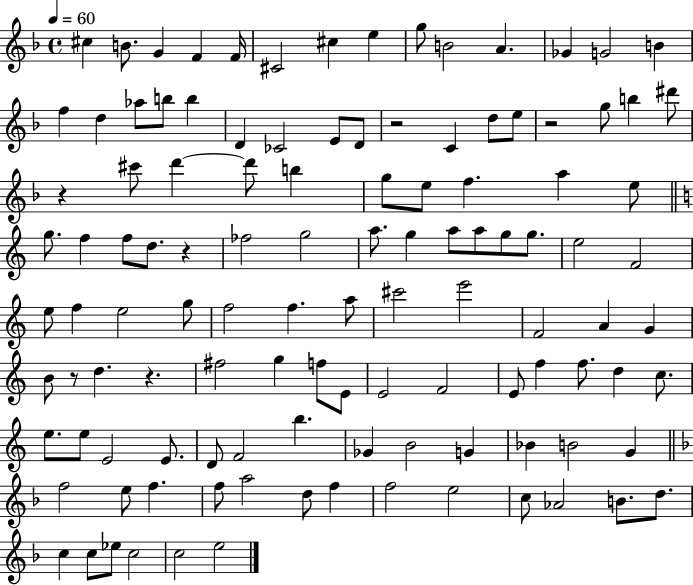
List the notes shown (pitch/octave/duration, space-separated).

C#5/q B4/e. G4/q F4/q F4/s C#4/h C#5/q E5/q G5/e B4/h A4/q. Gb4/q G4/h B4/q F5/q D5/q Ab5/e B5/e B5/q D4/q Cb4/h E4/e D4/e R/h C4/q D5/e E5/e R/h G5/e B5/q D#6/e R/q C#6/e D6/q D6/e B5/q G5/e E5/e F5/q. A5/q E5/e G5/e. F5/q F5/e D5/e. R/q Fb5/h G5/h A5/e. G5/q A5/e A5/e G5/e G5/e. E5/h F4/h E5/e F5/q E5/h G5/e F5/h F5/q. A5/e C#6/h E6/h F4/h A4/q G4/q B4/e R/e D5/q. R/q. F#5/h G5/q F5/e E4/e E4/h F4/h E4/e F5/q F5/e. D5/q C5/e. E5/e. E5/e E4/h E4/e. D4/e F4/h B5/q. Gb4/q B4/h G4/q Bb4/q B4/h G4/q F5/h E5/e F5/q. F5/e A5/h D5/e F5/q F5/h E5/h C5/e Ab4/h B4/e. D5/e. C5/q C5/e Eb5/e C5/h C5/h E5/h